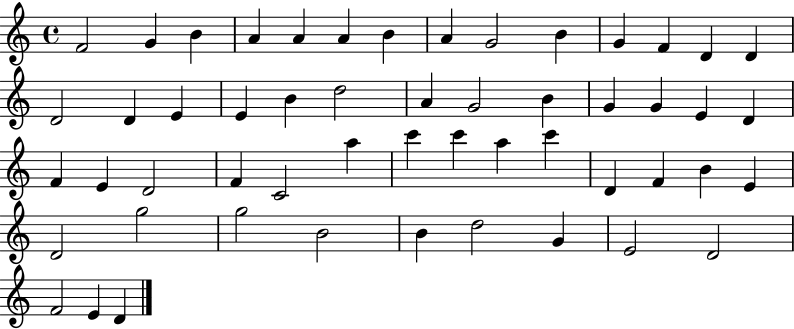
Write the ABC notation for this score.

X:1
T:
M:C
L:1/8
K:C
F4 G2 B2 | A2 A2 A2 B2 | A2 G4 B2 | G2 F2 D2 D2 |
D4 D2 E2 | E2 B2 d4 | A2 G4 B2 | G2 G2 E2 D2 |
F2 E2 D4 | F2 C4 a2 | c'2 c'2 a2 c'2 | D2 F2 B2 E2 |
D4 g4 | g4 B4 | B2 d4 G2 | E4 D4 |
F4 E2 D2 |]